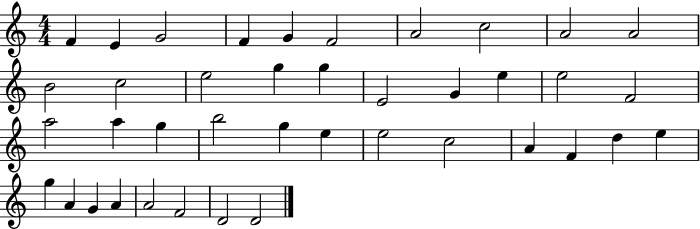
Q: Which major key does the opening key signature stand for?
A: C major